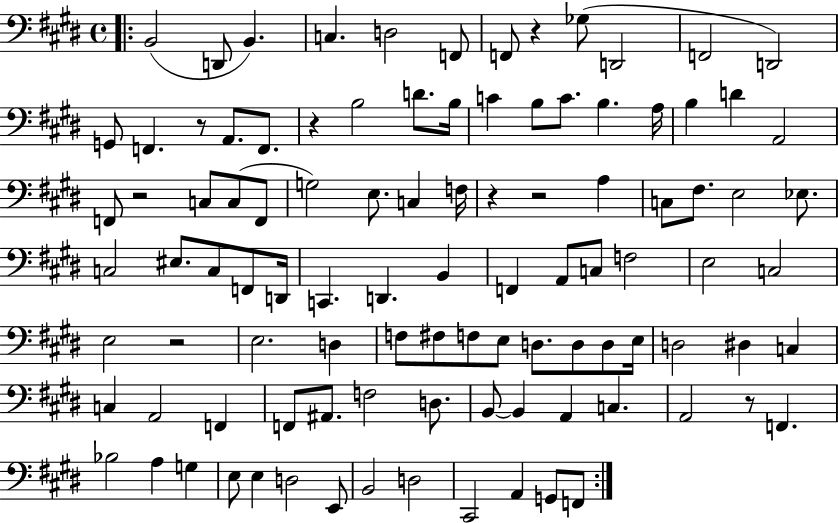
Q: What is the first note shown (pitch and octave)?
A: B2